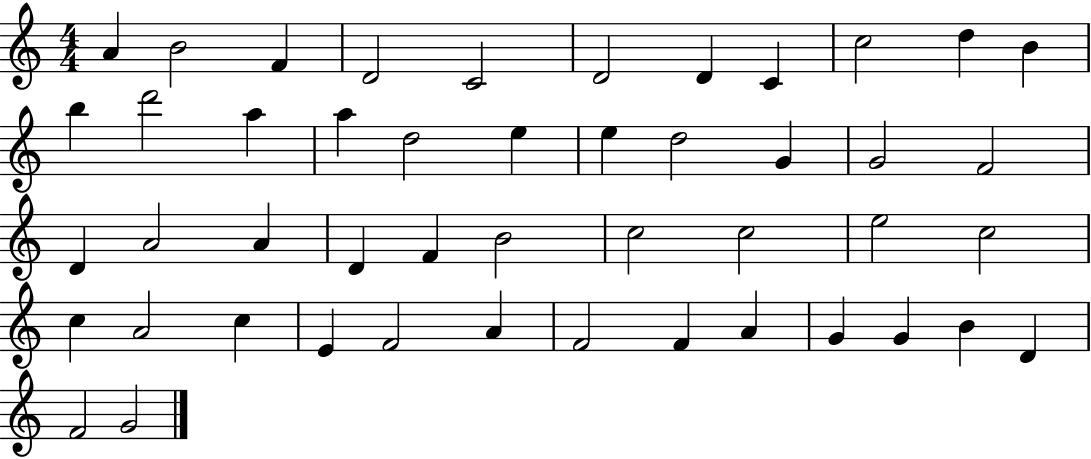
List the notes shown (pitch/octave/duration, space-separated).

A4/q B4/h F4/q D4/h C4/h D4/h D4/q C4/q C5/h D5/q B4/q B5/q D6/h A5/q A5/q D5/h E5/q E5/q D5/h G4/q G4/h F4/h D4/q A4/h A4/q D4/q F4/q B4/h C5/h C5/h E5/h C5/h C5/q A4/h C5/q E4/q F4/h A4/q F4/h F4/q A4/q G4/q G4/q B4/q D4/q F4/h G4/h